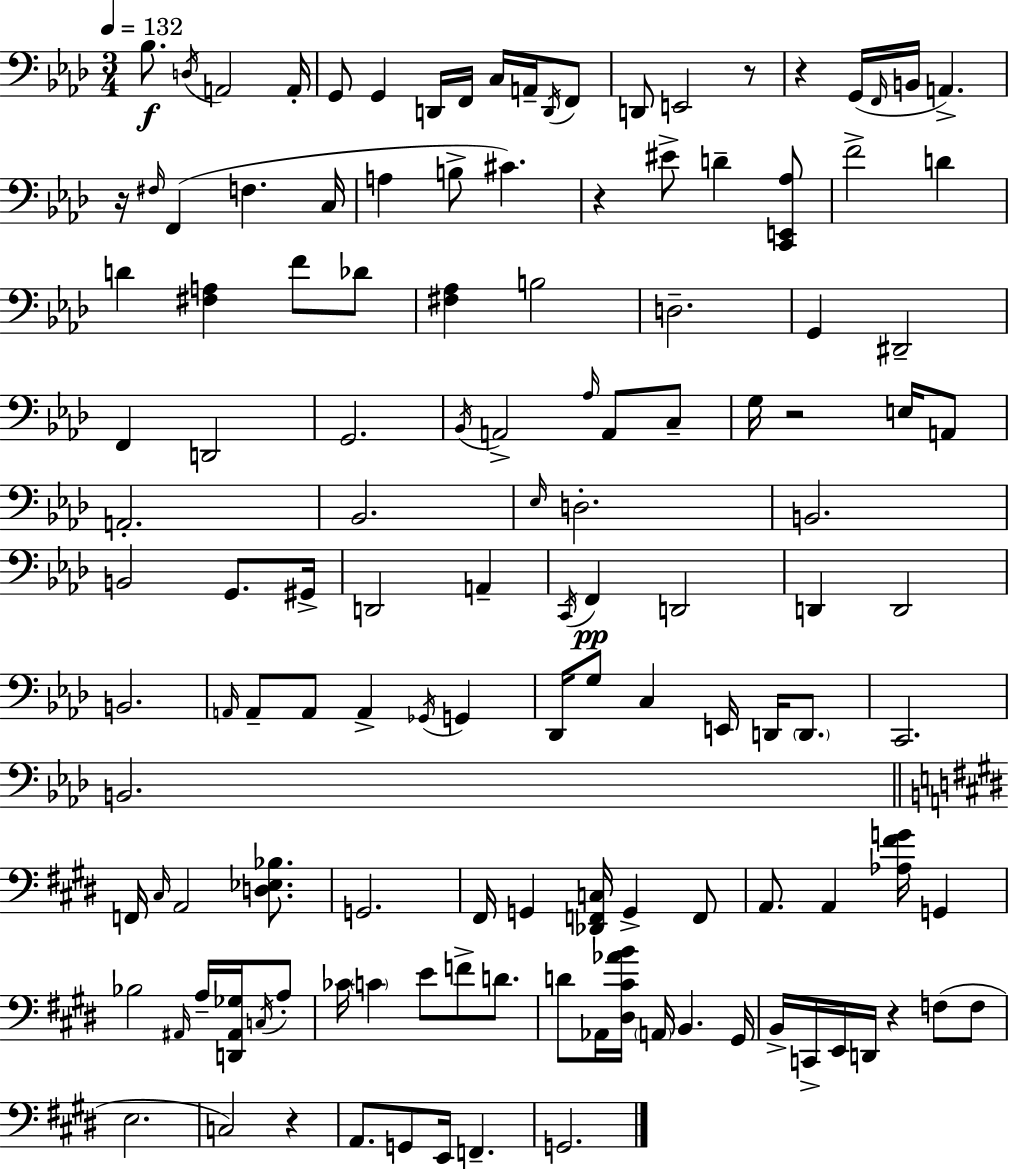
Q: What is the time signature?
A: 3/4